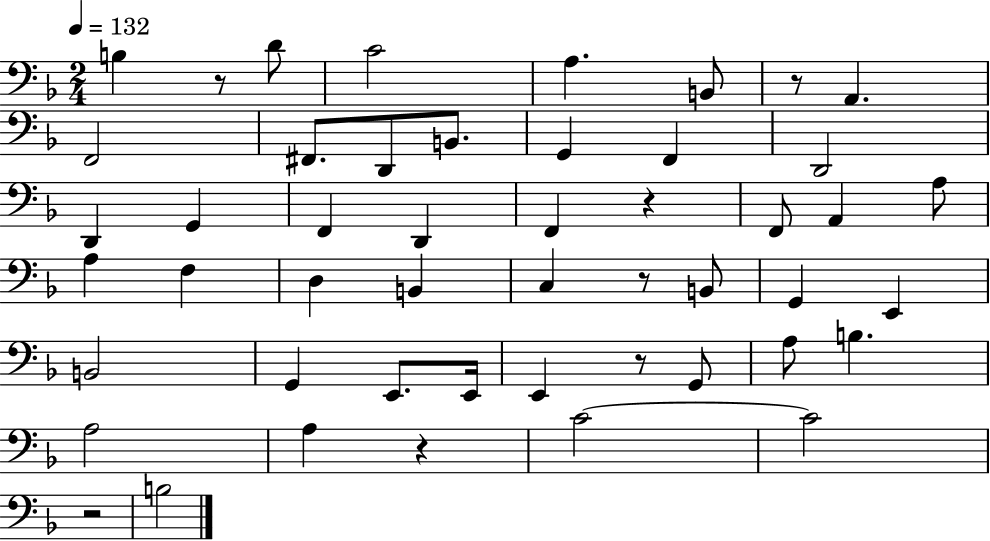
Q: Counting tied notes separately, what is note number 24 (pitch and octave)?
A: D3